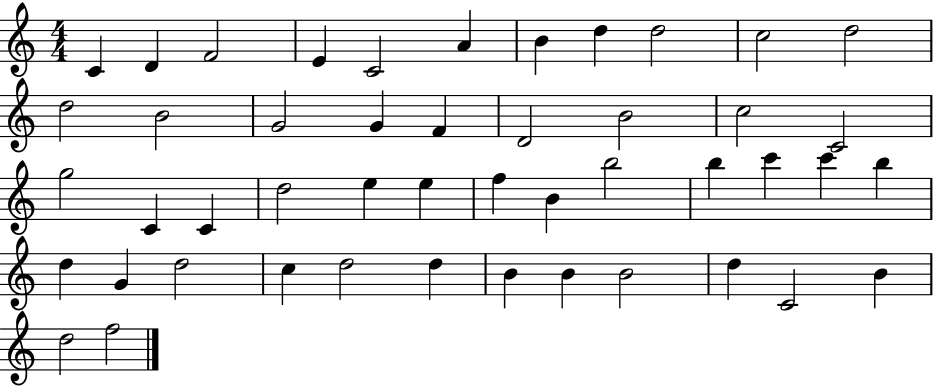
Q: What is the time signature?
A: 4/4